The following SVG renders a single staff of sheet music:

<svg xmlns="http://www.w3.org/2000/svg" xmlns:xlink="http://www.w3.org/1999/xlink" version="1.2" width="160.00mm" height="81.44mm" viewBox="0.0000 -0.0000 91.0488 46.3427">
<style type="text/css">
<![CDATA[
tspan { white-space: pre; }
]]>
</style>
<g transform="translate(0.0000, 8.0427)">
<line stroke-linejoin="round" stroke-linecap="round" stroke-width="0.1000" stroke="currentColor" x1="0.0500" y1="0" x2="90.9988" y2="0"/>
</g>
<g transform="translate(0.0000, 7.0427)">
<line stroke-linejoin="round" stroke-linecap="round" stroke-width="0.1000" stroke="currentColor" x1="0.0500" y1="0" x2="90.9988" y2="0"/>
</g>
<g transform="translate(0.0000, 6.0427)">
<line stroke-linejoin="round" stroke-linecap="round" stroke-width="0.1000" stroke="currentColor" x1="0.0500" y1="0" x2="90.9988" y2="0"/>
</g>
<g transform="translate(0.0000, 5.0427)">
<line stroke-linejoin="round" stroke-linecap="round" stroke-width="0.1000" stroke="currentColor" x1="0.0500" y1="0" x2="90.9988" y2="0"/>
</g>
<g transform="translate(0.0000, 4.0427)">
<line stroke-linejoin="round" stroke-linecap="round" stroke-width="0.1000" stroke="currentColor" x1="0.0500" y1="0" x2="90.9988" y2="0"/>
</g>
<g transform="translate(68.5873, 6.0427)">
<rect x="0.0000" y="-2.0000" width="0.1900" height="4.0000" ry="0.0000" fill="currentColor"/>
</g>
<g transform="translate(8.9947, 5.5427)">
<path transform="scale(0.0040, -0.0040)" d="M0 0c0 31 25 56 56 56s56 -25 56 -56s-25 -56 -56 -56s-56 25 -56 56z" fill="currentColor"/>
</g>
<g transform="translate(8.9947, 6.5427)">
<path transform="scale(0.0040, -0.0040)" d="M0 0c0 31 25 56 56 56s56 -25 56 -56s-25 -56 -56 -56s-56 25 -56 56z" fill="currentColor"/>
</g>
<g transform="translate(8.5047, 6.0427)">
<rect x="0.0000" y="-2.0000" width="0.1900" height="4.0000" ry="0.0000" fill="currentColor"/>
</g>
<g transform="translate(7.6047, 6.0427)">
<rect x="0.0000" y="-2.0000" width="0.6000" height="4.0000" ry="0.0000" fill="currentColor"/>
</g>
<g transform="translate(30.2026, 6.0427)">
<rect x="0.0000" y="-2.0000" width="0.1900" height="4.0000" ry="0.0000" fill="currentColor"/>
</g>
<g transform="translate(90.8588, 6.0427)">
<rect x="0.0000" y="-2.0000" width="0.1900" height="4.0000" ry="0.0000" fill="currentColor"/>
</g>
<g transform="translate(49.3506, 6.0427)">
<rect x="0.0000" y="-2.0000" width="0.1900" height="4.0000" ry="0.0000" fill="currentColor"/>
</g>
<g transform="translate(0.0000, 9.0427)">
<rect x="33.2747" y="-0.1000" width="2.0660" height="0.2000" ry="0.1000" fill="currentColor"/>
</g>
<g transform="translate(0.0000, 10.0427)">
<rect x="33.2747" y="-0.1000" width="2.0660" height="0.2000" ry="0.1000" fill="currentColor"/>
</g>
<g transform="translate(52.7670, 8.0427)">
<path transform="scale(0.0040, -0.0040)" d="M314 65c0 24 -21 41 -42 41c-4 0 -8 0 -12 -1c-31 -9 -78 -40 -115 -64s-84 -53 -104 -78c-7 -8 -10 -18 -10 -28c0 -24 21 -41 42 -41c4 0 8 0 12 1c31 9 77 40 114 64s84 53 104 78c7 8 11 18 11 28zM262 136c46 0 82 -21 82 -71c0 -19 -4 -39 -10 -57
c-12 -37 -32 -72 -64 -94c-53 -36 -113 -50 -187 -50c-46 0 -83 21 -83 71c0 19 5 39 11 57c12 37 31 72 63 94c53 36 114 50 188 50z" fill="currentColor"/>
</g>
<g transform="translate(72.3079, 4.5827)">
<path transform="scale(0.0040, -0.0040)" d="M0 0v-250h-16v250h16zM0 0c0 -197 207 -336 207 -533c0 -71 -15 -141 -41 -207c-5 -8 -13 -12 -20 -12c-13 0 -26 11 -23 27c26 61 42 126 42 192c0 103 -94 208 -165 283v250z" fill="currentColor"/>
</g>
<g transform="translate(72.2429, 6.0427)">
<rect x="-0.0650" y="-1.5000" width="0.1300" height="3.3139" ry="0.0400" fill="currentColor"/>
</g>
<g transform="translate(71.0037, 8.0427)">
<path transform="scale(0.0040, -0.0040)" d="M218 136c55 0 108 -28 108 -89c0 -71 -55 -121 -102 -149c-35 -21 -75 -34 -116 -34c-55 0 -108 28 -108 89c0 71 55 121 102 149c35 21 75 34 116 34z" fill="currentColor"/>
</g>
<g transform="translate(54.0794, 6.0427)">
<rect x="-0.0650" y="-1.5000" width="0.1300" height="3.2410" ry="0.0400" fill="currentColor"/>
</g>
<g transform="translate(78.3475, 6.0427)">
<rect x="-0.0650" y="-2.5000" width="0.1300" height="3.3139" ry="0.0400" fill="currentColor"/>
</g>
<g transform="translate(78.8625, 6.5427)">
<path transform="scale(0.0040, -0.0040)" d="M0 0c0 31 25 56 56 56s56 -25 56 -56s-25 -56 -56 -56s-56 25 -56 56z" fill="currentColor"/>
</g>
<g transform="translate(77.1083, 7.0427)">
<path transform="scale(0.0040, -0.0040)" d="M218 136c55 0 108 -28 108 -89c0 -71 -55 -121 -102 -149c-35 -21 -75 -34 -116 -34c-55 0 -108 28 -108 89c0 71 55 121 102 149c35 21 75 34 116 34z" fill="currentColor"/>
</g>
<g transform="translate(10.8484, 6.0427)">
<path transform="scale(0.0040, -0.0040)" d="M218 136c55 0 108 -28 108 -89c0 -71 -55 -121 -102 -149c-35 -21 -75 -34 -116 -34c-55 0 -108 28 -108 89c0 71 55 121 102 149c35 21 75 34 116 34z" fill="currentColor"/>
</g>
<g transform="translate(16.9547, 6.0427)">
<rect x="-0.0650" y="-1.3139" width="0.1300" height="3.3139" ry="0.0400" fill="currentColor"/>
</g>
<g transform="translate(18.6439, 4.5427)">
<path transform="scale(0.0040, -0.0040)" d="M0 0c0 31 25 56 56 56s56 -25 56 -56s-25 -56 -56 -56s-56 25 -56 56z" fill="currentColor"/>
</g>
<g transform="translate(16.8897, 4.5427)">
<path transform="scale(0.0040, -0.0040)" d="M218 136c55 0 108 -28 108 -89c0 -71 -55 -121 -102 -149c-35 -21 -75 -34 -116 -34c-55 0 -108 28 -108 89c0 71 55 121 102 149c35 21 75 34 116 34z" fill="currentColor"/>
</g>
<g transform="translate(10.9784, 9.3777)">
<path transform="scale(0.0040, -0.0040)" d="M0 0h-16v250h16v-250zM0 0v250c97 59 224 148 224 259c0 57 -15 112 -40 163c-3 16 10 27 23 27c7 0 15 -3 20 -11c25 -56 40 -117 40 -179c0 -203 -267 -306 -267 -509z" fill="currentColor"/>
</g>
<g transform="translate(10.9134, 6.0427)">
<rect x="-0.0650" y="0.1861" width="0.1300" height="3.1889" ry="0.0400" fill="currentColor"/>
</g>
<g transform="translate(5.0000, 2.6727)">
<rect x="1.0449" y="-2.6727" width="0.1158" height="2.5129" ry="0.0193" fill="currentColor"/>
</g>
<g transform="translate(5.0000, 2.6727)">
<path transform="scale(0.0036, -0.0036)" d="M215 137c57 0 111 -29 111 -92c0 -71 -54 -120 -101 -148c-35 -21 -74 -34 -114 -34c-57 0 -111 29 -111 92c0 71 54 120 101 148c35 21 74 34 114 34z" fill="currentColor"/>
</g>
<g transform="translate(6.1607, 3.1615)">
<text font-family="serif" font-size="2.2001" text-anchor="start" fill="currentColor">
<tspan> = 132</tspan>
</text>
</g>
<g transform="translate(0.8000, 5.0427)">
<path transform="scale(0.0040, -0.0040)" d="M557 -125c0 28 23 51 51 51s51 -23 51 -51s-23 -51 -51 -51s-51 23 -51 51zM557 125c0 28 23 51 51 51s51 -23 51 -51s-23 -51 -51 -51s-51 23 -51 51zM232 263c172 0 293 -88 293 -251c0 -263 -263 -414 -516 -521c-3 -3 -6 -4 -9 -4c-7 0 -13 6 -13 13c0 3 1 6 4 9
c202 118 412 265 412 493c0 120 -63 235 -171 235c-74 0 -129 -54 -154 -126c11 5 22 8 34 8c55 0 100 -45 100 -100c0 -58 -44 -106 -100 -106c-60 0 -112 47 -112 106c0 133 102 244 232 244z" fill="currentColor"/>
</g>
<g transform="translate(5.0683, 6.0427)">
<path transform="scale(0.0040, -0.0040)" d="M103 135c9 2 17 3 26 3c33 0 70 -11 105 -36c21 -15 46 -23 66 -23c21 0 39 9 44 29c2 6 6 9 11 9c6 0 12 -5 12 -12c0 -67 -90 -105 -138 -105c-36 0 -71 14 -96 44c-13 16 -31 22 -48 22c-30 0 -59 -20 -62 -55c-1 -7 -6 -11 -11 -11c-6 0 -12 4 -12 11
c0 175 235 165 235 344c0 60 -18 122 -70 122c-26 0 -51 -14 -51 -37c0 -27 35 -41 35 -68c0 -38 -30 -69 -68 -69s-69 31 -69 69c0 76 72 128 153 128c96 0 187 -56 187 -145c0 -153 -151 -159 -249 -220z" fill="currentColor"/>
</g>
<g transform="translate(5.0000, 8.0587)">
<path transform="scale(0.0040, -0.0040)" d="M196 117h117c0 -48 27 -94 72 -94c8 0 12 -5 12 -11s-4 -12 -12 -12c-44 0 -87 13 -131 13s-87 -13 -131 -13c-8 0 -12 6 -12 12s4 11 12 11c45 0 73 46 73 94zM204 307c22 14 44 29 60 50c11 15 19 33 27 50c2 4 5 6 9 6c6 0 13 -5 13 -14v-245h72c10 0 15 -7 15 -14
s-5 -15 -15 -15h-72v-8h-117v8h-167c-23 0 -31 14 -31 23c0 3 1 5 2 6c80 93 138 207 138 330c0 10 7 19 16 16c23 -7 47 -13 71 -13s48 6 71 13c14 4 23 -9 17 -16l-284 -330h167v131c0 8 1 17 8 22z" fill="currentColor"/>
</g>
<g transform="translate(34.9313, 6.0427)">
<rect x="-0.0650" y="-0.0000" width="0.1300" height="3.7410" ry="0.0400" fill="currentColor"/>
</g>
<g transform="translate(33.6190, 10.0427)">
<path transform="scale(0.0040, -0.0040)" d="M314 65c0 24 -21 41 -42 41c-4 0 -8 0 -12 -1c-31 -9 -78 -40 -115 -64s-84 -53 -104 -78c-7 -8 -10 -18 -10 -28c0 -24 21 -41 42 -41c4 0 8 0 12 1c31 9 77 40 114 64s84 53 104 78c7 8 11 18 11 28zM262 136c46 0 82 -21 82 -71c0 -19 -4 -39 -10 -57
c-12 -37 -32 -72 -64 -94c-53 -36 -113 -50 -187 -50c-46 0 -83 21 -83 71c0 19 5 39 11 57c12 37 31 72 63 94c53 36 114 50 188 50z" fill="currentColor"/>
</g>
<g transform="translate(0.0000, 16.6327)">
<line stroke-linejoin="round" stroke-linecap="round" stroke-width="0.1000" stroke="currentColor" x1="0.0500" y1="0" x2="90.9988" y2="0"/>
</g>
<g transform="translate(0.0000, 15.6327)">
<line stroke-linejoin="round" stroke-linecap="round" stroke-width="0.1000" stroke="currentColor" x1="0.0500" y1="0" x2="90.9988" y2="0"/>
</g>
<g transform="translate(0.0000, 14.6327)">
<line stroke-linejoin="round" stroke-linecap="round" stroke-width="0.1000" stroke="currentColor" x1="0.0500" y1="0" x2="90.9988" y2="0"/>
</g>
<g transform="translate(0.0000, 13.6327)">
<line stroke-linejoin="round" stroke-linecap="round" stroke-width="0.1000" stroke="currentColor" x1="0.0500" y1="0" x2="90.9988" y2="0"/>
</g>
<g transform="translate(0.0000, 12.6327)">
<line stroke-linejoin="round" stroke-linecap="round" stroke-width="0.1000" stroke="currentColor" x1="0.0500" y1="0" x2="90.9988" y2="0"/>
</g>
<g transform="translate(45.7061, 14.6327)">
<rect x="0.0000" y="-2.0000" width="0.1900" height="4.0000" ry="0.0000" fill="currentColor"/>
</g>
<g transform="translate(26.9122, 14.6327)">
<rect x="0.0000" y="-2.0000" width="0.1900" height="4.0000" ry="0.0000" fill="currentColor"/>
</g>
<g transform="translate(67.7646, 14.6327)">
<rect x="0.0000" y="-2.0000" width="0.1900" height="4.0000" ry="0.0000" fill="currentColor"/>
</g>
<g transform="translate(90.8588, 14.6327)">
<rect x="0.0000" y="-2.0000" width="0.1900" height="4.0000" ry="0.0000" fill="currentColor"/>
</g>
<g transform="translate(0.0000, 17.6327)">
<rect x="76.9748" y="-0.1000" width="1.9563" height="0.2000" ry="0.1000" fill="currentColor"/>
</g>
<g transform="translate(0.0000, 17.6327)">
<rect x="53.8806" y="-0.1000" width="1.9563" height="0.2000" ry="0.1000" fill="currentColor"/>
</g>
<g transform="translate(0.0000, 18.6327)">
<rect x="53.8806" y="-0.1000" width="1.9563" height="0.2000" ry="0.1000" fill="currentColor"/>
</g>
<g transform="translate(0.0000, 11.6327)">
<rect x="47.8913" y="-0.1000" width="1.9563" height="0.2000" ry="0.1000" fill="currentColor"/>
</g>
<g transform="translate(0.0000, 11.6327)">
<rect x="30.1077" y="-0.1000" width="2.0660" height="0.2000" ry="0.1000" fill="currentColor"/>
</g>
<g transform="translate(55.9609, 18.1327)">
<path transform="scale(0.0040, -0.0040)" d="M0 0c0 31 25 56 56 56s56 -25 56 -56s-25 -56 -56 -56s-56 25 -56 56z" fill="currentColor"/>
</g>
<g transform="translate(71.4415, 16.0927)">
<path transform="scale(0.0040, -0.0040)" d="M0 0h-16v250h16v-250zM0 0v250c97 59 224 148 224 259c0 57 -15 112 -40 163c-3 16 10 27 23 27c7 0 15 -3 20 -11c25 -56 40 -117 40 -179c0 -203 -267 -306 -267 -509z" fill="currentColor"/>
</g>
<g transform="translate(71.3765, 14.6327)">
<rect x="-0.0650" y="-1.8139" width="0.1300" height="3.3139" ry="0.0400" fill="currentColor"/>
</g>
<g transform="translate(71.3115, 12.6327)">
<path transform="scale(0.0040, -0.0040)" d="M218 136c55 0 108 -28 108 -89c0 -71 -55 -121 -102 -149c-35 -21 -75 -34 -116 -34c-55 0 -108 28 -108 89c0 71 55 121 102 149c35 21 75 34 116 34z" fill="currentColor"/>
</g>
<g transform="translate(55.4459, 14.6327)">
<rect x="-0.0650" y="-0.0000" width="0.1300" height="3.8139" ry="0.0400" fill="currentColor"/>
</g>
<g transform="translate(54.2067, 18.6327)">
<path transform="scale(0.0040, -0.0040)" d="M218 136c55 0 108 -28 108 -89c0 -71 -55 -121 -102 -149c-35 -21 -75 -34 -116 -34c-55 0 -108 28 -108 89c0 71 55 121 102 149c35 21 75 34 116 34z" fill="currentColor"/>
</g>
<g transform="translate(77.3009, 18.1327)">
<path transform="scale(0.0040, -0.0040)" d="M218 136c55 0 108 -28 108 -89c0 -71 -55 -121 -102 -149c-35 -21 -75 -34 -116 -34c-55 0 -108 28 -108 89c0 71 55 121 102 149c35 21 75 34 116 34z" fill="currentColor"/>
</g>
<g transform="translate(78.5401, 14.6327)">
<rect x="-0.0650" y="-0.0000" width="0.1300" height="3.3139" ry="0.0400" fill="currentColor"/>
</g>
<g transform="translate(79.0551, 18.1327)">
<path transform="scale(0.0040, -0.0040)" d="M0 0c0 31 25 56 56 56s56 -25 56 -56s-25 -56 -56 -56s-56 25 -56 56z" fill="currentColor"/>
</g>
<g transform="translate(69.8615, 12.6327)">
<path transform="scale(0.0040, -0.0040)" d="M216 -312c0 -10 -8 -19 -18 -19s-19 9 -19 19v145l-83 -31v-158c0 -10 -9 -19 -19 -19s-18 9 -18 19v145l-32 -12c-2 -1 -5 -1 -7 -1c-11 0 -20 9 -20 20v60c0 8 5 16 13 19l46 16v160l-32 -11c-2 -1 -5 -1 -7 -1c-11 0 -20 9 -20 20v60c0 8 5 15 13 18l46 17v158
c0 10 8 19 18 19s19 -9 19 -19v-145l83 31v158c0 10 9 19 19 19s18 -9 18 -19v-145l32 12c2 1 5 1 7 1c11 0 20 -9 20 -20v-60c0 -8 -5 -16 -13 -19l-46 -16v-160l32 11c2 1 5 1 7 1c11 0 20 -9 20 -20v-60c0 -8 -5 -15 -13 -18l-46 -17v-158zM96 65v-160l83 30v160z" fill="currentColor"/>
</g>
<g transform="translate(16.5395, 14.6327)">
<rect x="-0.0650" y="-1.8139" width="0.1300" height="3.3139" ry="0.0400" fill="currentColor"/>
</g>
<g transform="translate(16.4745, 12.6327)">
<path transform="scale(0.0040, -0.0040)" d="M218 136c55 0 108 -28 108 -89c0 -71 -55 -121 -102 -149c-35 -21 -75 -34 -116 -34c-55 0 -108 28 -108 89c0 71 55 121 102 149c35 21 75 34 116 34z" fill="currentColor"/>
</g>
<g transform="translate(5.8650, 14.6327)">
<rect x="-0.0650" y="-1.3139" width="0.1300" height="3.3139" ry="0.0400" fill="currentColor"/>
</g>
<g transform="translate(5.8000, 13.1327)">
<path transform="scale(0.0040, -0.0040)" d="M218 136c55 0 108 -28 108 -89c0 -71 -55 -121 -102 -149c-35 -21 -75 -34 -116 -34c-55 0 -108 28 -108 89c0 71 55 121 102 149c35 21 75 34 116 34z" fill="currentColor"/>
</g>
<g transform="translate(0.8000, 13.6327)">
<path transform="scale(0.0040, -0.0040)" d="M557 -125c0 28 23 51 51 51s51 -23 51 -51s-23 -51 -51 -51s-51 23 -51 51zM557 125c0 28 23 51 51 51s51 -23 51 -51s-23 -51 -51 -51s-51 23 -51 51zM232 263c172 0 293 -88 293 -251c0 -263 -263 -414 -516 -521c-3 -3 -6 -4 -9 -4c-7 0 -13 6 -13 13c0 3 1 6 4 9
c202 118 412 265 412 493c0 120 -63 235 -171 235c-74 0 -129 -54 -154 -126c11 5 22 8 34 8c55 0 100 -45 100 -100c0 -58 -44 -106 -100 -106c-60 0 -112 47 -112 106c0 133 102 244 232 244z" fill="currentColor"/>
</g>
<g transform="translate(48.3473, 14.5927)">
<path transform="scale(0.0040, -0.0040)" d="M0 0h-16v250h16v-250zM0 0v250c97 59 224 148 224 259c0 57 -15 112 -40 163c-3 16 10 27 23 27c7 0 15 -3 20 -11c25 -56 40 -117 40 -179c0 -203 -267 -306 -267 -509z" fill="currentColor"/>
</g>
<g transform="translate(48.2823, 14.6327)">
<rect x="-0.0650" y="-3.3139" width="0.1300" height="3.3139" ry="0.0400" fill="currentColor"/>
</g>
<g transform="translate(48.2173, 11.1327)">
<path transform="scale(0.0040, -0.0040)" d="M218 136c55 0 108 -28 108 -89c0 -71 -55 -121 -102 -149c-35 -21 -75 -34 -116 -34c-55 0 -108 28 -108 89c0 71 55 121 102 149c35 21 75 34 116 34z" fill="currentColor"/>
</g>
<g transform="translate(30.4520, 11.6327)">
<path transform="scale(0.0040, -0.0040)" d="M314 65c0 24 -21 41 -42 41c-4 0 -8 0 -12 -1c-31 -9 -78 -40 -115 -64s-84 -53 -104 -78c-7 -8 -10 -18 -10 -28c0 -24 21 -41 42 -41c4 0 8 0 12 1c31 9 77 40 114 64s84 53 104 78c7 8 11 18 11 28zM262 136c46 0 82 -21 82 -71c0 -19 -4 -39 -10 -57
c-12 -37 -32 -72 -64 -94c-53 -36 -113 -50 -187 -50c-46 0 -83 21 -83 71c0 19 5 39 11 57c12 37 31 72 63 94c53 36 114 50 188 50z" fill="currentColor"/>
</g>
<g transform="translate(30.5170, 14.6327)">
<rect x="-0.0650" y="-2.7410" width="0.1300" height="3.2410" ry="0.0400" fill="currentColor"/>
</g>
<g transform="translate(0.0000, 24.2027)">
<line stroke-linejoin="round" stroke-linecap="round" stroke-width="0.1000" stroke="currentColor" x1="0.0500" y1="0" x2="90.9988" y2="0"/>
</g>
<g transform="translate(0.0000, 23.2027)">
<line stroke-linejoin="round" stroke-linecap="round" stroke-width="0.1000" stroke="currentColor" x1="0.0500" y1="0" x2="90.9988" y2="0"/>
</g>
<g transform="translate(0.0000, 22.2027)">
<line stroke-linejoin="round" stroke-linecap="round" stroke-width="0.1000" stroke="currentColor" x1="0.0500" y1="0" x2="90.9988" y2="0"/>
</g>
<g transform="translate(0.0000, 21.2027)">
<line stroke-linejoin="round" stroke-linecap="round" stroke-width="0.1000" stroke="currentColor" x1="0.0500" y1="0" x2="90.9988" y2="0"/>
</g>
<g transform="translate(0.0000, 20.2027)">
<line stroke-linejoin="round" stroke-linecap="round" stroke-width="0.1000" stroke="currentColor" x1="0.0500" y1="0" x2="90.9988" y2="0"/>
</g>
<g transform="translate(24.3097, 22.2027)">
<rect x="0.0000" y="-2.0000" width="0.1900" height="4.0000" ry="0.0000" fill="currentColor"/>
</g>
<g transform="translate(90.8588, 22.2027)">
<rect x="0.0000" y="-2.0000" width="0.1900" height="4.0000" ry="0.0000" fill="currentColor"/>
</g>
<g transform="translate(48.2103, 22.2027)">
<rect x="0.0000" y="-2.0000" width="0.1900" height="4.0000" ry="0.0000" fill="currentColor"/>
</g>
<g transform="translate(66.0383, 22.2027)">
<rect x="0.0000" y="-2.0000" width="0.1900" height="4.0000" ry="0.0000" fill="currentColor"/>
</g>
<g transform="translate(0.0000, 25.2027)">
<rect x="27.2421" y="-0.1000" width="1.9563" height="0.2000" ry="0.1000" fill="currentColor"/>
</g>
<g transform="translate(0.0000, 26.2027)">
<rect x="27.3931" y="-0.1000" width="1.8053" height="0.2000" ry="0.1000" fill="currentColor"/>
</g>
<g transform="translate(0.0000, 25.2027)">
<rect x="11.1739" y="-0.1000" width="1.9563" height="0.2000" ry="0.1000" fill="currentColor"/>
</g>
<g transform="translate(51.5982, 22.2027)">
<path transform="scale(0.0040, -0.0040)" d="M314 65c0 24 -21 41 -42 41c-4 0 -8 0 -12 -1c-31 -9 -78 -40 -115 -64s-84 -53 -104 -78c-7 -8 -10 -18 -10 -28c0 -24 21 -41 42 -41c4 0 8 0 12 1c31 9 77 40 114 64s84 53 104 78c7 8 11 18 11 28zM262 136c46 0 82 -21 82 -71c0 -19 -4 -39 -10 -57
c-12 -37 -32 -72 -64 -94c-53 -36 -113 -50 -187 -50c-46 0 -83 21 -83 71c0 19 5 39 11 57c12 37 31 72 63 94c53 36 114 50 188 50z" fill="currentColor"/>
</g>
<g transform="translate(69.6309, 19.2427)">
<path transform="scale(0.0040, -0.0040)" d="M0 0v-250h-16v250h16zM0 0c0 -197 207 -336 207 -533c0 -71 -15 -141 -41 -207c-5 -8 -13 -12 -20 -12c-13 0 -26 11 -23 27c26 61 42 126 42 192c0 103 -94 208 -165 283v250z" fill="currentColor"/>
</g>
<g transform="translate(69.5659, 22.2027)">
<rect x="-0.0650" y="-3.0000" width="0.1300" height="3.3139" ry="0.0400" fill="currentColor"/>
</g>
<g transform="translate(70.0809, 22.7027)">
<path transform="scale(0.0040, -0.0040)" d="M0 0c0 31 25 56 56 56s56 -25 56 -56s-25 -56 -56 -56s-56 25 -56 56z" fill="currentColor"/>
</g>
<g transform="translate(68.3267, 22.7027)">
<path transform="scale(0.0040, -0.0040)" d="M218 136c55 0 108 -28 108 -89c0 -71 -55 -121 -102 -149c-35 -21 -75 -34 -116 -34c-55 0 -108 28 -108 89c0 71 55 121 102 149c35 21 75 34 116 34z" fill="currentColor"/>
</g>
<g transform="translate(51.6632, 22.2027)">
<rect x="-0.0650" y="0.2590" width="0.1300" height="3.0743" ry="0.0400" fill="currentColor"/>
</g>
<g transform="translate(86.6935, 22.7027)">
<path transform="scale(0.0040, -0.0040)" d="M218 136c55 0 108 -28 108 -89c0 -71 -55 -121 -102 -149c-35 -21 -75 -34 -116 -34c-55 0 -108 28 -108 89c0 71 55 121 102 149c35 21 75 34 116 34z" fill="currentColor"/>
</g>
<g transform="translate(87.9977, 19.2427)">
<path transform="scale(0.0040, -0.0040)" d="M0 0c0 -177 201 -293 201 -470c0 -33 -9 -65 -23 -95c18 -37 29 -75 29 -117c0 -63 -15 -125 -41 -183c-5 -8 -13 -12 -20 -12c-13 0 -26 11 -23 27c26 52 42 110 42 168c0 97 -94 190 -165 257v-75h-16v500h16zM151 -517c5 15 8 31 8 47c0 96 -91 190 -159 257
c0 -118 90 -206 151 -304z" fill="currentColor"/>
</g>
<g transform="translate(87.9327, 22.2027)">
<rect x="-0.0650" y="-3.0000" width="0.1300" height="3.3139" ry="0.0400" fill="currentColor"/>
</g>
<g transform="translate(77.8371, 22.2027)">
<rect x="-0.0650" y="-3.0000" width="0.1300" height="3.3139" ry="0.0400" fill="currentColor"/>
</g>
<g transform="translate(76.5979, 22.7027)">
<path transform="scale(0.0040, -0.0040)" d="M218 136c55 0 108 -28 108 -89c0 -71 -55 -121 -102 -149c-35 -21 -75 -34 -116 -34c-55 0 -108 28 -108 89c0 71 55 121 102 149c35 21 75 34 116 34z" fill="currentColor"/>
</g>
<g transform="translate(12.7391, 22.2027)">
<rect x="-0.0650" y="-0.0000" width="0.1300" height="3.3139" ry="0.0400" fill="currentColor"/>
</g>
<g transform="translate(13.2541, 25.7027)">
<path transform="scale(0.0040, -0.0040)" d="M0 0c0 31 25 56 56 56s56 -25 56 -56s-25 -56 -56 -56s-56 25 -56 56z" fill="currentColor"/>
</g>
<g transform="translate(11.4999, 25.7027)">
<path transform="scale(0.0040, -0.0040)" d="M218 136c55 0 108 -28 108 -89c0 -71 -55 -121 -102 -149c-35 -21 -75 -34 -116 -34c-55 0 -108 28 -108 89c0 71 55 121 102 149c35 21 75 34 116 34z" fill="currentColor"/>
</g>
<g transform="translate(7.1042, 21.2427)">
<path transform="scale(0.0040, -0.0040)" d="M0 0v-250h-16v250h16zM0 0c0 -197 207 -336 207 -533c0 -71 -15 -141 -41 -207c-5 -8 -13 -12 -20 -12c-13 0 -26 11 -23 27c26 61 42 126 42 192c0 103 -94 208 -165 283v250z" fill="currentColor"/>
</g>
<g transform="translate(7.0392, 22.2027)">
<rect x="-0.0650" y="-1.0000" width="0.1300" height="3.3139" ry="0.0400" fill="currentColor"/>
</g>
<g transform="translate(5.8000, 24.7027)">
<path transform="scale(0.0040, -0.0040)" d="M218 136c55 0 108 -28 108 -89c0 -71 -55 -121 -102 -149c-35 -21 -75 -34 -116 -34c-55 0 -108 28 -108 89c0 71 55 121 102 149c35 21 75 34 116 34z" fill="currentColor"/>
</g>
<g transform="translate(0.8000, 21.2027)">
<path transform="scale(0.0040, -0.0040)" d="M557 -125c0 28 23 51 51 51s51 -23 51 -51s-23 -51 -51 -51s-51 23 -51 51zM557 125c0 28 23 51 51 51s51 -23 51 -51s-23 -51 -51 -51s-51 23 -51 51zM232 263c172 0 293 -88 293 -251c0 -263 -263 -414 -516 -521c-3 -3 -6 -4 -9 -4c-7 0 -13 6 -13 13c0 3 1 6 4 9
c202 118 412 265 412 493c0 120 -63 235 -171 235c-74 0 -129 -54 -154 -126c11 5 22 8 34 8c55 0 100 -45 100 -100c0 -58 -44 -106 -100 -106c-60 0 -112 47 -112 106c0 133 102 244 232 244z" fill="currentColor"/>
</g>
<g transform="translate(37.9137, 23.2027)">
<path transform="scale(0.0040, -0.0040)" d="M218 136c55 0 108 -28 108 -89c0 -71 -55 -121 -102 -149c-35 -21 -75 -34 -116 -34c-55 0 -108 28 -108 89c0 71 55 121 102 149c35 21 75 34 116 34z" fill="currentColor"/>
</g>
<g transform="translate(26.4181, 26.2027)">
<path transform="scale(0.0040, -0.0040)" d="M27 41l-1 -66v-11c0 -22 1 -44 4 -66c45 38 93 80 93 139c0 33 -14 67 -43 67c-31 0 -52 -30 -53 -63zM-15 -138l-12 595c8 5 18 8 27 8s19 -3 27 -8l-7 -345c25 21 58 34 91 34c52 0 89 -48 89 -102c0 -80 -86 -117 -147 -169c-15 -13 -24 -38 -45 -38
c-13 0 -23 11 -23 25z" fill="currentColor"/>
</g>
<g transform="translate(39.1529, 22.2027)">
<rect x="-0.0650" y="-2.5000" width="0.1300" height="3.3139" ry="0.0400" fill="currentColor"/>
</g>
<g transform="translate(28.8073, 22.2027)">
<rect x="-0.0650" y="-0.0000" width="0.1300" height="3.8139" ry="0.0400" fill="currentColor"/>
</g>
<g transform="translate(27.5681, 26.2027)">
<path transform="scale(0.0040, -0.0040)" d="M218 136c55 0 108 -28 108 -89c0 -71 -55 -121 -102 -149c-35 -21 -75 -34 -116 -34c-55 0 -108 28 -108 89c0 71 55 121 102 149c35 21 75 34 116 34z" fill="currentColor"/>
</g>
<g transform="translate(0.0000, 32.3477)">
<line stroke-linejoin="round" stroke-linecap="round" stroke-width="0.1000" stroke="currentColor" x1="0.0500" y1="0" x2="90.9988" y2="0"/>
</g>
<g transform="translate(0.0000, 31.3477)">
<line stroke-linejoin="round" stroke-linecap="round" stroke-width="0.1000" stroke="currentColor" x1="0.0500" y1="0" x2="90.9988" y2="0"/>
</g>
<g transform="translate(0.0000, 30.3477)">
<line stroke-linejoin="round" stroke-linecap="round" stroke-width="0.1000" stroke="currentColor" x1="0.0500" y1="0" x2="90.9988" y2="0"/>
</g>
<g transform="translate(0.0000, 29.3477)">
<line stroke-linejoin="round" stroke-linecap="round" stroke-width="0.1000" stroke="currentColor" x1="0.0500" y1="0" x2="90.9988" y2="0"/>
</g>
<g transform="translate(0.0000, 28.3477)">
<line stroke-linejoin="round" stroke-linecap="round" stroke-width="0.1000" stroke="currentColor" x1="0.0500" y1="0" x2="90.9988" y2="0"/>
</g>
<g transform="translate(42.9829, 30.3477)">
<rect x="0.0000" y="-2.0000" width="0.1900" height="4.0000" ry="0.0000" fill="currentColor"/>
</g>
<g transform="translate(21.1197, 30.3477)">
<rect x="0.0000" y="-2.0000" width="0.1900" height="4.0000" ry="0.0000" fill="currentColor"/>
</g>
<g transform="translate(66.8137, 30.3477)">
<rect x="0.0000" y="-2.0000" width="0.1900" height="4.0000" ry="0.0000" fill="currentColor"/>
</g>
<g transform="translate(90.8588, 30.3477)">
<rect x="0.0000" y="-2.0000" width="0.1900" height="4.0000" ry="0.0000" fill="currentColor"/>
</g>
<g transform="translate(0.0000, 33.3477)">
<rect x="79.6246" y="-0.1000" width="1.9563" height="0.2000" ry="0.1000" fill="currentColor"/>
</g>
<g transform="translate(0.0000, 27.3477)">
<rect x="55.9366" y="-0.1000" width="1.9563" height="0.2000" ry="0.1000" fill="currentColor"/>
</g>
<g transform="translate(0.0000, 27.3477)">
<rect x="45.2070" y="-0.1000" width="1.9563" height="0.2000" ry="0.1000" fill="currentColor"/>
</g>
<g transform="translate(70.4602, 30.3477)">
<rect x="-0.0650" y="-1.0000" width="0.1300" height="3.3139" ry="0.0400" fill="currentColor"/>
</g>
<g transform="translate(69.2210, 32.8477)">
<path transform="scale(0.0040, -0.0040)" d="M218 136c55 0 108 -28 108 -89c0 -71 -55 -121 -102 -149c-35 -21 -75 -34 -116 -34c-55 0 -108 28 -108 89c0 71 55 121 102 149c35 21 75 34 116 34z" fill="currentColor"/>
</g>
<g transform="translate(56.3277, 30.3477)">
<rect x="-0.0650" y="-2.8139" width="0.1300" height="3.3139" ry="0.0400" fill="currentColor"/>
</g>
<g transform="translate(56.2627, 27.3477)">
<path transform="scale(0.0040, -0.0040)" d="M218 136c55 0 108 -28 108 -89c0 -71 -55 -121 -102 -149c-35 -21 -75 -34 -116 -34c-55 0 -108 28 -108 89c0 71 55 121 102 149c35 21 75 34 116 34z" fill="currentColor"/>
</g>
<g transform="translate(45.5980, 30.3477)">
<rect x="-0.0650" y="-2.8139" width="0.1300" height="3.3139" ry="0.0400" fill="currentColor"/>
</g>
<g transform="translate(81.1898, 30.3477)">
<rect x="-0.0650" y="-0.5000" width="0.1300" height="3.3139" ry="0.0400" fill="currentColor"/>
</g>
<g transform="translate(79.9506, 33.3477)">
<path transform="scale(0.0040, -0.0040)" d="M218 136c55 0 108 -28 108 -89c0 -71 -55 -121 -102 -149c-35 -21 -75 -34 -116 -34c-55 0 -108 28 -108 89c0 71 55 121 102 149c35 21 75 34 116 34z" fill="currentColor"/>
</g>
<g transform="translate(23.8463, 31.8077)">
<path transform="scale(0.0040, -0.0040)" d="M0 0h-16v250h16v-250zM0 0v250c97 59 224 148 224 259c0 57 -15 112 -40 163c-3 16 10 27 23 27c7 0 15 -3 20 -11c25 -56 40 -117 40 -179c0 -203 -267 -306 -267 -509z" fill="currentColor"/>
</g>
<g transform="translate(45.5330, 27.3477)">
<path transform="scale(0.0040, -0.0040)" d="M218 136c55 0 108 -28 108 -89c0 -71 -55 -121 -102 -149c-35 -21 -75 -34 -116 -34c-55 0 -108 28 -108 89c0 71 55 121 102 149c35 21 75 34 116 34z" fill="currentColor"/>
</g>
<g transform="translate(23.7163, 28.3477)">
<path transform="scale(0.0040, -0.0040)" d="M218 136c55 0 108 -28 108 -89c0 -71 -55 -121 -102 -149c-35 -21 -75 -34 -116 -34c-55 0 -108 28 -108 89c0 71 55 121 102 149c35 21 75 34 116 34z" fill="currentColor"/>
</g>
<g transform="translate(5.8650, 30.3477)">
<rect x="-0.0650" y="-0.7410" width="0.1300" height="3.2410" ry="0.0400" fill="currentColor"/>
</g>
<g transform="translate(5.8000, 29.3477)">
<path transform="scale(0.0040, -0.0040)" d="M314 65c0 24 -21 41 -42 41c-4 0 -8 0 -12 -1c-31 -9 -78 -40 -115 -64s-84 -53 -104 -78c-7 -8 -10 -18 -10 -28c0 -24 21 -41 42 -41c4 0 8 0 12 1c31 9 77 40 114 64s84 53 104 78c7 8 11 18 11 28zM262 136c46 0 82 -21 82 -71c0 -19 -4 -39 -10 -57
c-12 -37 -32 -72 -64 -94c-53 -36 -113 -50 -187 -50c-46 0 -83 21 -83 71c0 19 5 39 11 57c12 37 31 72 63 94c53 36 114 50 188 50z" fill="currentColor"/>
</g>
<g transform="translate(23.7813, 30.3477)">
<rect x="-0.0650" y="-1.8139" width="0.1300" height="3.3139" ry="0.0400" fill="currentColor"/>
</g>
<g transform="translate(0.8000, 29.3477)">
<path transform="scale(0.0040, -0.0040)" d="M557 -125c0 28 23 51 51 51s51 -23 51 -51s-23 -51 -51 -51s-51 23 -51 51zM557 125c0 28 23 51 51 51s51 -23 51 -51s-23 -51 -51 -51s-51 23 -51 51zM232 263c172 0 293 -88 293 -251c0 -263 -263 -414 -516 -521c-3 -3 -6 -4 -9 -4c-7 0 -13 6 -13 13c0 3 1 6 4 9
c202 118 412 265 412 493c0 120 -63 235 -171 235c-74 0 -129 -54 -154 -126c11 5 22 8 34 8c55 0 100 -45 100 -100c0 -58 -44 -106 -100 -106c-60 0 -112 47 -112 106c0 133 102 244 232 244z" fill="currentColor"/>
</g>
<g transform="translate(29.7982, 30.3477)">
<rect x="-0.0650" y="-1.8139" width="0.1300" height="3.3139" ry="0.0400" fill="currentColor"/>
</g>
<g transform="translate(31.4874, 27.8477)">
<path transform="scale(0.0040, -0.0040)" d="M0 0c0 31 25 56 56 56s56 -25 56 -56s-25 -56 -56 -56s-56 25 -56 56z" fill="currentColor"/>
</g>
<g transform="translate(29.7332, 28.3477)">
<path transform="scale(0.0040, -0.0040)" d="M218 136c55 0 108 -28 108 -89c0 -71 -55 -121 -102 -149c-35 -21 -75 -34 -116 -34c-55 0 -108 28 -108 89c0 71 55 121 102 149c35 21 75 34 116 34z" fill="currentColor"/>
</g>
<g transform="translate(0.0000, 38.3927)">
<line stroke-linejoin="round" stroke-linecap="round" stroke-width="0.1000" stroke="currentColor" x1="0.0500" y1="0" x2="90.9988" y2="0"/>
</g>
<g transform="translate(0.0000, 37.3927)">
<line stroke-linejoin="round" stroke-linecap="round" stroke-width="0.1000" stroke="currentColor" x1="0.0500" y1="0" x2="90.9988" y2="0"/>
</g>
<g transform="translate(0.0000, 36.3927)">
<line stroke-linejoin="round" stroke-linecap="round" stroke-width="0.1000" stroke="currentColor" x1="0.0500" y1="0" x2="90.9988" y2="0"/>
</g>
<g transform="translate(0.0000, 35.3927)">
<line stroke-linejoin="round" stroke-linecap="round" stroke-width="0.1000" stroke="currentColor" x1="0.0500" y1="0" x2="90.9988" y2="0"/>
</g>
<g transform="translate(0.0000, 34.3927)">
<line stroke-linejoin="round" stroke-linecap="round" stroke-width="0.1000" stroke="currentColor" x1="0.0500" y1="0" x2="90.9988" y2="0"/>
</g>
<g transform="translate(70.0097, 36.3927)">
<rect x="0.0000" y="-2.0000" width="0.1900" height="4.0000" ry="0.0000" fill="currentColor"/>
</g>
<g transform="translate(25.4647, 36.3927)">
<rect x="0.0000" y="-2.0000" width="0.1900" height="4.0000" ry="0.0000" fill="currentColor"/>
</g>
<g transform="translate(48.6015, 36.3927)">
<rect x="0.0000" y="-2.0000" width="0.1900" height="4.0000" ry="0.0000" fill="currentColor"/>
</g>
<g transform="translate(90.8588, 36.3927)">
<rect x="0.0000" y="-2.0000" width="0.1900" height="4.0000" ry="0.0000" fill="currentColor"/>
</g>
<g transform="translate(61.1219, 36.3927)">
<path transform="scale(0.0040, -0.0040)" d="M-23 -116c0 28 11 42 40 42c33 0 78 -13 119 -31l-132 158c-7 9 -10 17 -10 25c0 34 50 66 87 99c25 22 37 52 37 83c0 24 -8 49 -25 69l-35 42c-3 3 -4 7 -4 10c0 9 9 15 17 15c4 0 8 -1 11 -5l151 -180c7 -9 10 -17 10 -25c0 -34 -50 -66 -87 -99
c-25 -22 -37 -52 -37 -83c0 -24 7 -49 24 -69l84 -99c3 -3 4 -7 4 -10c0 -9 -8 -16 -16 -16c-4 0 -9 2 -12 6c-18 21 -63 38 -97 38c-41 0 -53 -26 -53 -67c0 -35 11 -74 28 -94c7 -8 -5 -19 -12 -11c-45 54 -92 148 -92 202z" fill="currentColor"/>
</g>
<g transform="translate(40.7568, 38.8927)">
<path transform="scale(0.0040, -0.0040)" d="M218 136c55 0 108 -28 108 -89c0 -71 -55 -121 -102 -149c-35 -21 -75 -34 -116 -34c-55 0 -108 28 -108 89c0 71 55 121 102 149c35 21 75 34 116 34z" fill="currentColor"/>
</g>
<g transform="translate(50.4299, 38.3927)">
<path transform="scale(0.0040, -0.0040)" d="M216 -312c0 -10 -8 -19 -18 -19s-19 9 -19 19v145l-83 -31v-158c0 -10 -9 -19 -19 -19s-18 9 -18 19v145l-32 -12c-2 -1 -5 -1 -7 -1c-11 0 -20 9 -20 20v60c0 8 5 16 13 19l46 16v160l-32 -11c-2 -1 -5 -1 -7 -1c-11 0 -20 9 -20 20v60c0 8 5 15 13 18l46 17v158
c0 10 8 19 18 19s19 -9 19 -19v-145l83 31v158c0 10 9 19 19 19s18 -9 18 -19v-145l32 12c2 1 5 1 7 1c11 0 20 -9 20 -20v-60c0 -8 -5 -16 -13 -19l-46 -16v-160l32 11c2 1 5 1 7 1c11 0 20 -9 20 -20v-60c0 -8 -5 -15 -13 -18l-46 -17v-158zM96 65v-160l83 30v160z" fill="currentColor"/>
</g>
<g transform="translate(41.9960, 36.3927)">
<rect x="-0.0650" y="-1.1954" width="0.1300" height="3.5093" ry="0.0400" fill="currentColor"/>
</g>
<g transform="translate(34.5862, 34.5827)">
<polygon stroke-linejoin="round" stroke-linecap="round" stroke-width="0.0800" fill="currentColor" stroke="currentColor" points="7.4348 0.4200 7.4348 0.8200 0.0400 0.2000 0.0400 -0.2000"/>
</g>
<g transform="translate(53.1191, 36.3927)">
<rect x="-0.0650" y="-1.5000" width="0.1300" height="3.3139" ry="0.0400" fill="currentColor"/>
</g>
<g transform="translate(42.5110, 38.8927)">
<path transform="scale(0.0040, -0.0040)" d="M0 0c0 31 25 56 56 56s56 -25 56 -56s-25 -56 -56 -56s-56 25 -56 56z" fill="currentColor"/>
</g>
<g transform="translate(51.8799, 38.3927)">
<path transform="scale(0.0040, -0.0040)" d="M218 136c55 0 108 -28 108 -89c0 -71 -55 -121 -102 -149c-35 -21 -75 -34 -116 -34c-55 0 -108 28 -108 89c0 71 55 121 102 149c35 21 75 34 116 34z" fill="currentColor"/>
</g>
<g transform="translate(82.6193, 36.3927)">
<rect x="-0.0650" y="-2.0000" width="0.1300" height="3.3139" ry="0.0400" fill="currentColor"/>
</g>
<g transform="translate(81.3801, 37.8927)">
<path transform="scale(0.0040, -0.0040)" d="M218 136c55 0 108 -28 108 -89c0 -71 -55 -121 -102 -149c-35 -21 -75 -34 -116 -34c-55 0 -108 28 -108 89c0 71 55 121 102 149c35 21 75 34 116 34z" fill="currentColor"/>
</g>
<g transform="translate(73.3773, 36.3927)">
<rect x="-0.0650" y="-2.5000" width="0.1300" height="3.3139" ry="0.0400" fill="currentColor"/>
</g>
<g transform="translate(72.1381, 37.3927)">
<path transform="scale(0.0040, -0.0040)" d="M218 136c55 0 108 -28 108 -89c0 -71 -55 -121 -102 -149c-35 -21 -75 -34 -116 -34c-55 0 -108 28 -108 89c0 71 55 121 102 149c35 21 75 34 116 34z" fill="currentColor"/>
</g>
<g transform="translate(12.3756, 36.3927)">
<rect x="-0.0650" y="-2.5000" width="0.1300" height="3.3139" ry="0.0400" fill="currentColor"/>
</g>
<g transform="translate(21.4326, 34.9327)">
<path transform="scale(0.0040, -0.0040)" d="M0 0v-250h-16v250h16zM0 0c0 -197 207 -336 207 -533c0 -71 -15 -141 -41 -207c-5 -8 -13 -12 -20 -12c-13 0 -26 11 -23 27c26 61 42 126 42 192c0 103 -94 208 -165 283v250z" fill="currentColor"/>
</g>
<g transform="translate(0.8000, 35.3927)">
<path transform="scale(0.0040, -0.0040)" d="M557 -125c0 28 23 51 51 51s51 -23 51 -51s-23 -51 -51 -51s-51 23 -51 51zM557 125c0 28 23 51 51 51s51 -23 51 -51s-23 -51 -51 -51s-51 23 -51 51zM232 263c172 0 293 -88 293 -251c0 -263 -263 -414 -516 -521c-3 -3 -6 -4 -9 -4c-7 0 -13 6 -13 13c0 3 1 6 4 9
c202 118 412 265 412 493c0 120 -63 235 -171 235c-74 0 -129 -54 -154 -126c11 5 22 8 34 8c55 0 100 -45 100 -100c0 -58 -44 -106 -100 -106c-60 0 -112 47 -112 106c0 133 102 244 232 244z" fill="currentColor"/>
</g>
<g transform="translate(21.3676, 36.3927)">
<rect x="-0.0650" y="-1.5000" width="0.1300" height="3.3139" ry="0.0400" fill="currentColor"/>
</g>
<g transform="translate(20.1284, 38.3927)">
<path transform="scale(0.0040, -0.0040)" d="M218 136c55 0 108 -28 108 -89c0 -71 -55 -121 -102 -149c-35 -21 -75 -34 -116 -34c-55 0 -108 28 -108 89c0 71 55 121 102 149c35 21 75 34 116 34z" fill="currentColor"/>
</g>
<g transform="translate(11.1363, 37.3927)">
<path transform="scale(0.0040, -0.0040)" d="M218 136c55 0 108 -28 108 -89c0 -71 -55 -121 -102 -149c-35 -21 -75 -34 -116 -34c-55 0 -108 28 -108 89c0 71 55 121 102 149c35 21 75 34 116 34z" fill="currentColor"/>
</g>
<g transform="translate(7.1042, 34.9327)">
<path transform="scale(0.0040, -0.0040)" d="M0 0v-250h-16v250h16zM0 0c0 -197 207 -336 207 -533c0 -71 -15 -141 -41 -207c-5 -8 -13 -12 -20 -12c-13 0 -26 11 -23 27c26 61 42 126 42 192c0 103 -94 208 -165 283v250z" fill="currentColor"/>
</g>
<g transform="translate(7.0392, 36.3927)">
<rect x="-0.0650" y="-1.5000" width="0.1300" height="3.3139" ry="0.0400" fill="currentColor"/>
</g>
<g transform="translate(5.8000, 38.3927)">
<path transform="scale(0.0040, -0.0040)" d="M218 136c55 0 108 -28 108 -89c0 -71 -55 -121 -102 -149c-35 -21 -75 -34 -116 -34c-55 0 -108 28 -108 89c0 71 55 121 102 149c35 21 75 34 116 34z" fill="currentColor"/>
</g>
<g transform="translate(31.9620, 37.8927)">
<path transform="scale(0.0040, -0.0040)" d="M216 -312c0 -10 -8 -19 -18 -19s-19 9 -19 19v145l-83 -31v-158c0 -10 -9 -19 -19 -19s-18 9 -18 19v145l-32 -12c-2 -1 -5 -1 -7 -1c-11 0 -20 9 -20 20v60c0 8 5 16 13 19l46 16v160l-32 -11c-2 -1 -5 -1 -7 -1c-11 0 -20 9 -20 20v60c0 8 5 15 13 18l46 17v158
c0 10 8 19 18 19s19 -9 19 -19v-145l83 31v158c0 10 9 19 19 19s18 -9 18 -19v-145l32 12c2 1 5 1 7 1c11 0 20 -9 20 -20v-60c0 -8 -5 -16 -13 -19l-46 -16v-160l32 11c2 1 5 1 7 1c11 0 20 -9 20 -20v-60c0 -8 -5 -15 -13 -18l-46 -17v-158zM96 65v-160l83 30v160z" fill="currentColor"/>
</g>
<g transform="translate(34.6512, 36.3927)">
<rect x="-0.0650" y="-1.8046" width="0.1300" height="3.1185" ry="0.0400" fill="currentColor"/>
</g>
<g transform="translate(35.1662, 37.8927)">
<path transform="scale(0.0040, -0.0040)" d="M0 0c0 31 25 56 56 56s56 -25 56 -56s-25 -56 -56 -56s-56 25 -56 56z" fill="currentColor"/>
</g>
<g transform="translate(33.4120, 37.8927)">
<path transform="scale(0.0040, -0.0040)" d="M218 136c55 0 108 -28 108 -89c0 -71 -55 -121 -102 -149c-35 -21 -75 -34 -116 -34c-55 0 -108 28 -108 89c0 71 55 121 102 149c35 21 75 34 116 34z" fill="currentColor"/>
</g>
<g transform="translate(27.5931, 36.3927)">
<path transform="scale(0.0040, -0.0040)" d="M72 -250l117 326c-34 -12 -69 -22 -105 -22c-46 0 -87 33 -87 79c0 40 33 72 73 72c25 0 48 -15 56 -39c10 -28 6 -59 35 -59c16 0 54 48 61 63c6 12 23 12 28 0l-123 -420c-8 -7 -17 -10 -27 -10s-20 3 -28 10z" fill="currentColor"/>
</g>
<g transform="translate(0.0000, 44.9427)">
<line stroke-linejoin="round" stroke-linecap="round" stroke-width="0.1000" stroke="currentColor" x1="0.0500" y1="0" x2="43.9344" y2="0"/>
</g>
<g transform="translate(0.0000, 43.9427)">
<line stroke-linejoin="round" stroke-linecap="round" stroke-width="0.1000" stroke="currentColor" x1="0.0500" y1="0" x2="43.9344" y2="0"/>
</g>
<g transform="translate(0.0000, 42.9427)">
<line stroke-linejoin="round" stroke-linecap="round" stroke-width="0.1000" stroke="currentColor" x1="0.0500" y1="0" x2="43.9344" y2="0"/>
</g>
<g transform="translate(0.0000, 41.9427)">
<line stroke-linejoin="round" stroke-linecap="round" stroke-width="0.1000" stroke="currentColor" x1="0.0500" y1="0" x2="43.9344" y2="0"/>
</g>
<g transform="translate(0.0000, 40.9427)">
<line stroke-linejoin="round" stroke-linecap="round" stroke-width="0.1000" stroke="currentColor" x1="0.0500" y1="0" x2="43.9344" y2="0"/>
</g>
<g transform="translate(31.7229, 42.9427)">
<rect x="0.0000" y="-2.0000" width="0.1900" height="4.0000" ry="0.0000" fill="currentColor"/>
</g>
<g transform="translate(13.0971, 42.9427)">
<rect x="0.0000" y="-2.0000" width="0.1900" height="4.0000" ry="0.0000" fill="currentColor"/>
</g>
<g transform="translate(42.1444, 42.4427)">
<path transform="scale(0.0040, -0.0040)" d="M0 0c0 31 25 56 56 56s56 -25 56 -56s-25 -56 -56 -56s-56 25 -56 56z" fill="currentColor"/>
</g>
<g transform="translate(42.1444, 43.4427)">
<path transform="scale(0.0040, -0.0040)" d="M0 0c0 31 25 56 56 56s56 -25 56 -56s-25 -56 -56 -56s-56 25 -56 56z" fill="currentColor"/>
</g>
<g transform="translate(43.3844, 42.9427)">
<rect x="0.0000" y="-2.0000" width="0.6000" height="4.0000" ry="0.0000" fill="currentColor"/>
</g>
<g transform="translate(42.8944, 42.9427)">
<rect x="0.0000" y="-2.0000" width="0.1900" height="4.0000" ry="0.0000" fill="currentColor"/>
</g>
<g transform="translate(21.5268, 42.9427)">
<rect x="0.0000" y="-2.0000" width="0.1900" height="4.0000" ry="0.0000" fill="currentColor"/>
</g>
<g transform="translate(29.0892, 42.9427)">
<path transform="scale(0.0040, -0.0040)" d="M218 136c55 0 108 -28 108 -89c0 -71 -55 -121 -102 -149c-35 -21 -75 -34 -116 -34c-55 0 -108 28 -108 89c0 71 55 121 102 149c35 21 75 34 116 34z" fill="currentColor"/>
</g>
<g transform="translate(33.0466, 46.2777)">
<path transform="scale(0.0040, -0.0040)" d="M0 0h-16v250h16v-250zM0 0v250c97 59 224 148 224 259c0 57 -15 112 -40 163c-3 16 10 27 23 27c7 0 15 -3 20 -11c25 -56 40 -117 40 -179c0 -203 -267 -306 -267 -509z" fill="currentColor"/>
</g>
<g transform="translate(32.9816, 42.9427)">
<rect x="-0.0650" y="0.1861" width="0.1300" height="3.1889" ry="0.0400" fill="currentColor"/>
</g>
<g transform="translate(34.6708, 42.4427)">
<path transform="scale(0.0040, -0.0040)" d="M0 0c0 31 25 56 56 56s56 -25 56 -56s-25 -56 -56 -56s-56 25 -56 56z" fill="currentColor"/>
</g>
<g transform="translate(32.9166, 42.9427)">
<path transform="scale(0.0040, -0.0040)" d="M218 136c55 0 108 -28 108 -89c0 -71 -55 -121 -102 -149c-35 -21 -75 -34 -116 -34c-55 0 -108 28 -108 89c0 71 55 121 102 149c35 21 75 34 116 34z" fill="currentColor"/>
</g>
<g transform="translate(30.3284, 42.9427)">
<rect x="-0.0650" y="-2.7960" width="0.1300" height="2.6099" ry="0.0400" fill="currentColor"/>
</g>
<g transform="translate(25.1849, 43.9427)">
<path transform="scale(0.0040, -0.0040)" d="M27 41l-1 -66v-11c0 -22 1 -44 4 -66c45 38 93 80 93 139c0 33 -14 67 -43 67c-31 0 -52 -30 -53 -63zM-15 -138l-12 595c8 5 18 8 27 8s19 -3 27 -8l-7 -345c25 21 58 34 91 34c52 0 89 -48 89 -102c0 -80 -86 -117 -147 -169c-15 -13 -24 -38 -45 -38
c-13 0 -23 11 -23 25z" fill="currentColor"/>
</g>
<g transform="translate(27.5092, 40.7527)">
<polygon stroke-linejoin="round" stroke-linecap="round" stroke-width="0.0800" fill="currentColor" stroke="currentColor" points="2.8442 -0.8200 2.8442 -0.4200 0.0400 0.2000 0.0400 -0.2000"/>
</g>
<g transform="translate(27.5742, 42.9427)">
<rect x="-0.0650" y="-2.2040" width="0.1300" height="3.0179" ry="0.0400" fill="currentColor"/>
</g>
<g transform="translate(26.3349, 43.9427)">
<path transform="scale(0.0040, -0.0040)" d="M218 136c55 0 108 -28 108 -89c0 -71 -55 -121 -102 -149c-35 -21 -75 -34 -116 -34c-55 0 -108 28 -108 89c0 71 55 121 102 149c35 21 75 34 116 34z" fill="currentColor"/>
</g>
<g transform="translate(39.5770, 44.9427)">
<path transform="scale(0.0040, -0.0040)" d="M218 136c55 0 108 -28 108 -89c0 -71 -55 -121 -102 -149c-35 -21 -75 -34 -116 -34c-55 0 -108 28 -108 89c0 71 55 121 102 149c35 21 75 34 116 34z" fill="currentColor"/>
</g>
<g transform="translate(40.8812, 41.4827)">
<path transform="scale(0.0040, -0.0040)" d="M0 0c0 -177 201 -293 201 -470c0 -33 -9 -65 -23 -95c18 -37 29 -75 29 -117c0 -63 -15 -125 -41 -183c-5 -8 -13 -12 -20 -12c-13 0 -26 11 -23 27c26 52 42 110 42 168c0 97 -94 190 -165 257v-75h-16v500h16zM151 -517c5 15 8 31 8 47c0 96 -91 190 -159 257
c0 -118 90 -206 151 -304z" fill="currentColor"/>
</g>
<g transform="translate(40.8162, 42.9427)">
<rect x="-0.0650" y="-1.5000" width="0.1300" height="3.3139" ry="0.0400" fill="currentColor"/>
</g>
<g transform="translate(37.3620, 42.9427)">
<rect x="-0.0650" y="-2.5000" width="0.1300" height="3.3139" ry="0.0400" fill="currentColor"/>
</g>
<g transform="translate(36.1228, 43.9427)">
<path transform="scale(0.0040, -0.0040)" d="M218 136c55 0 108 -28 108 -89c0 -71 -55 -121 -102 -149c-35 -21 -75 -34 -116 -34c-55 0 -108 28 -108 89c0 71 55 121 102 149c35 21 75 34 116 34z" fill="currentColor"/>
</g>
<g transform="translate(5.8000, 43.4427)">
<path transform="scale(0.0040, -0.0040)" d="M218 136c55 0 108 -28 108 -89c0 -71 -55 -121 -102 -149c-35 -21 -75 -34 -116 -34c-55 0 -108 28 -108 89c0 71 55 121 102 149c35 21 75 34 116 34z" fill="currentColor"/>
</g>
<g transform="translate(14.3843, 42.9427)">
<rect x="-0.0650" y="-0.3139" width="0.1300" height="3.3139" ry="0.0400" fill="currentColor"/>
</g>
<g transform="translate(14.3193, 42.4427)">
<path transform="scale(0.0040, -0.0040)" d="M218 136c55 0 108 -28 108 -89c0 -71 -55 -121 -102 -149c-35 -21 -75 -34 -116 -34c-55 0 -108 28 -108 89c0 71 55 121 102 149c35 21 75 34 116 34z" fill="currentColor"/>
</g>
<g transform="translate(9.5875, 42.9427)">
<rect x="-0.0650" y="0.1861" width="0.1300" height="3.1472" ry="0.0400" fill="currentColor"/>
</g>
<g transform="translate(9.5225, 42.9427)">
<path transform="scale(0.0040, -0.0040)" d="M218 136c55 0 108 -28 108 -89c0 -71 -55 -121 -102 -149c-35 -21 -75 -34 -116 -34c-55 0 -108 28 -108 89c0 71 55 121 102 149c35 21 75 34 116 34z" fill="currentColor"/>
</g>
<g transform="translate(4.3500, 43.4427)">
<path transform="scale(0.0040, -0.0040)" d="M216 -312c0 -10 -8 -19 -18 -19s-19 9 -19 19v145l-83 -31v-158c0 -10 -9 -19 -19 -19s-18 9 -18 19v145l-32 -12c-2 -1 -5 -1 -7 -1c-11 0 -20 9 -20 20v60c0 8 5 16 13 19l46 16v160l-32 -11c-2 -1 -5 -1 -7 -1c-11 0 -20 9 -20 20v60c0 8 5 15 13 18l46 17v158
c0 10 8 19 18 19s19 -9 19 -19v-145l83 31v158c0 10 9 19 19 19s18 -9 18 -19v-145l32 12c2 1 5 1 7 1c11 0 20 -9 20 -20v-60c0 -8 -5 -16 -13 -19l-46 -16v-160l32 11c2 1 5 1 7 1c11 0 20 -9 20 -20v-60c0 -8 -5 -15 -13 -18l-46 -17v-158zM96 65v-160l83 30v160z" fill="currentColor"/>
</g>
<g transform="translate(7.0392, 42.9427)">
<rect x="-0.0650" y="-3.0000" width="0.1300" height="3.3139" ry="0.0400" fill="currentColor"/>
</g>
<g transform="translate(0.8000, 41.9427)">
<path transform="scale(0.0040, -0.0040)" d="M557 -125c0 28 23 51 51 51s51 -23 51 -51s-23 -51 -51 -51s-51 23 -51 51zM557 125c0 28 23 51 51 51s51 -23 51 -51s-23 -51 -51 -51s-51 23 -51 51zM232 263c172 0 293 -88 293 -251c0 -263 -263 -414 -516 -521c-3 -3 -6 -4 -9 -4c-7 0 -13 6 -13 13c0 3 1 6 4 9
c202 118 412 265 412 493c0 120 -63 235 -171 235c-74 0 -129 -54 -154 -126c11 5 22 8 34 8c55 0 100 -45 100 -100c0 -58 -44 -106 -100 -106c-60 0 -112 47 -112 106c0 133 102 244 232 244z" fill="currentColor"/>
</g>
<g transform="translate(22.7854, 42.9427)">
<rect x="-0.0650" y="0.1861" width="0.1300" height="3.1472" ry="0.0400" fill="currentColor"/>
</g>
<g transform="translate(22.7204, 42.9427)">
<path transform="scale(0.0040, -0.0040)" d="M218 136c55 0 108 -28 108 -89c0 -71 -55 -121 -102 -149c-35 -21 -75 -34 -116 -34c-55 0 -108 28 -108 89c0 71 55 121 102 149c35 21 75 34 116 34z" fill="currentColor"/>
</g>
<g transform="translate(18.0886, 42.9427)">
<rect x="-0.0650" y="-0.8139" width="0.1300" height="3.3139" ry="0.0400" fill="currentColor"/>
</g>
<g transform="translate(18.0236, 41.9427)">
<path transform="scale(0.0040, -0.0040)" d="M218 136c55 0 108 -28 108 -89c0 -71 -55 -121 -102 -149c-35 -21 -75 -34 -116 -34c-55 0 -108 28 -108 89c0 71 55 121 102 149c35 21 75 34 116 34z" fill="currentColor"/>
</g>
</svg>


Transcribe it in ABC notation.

X:1
T:
M:2/4
L:1/8
Q:1/4=132
K:C clef=bass
|: D, G,3 | C,,4 | G,,4 | G,, B,,3 |
G,2 A,2 | C4 | D C,,3 | ^A, D,,3 |
F,, D,,3 | _C,,2 B,,2 | D,4 | C,3/2 C,2 C,/2 |
F,4 | A, A,3 | C2 C2 | F,,2 E,,2 |
G,, B,,2 G,, | z ^A,,3/2 F,,3/2 | ^G,,2 z2 | B,,2 A,,2 |
^C,2 D,2 | E,2 F,2 | D,2 _B,, D, | D,3/2 B,,2 G,,/2 :|